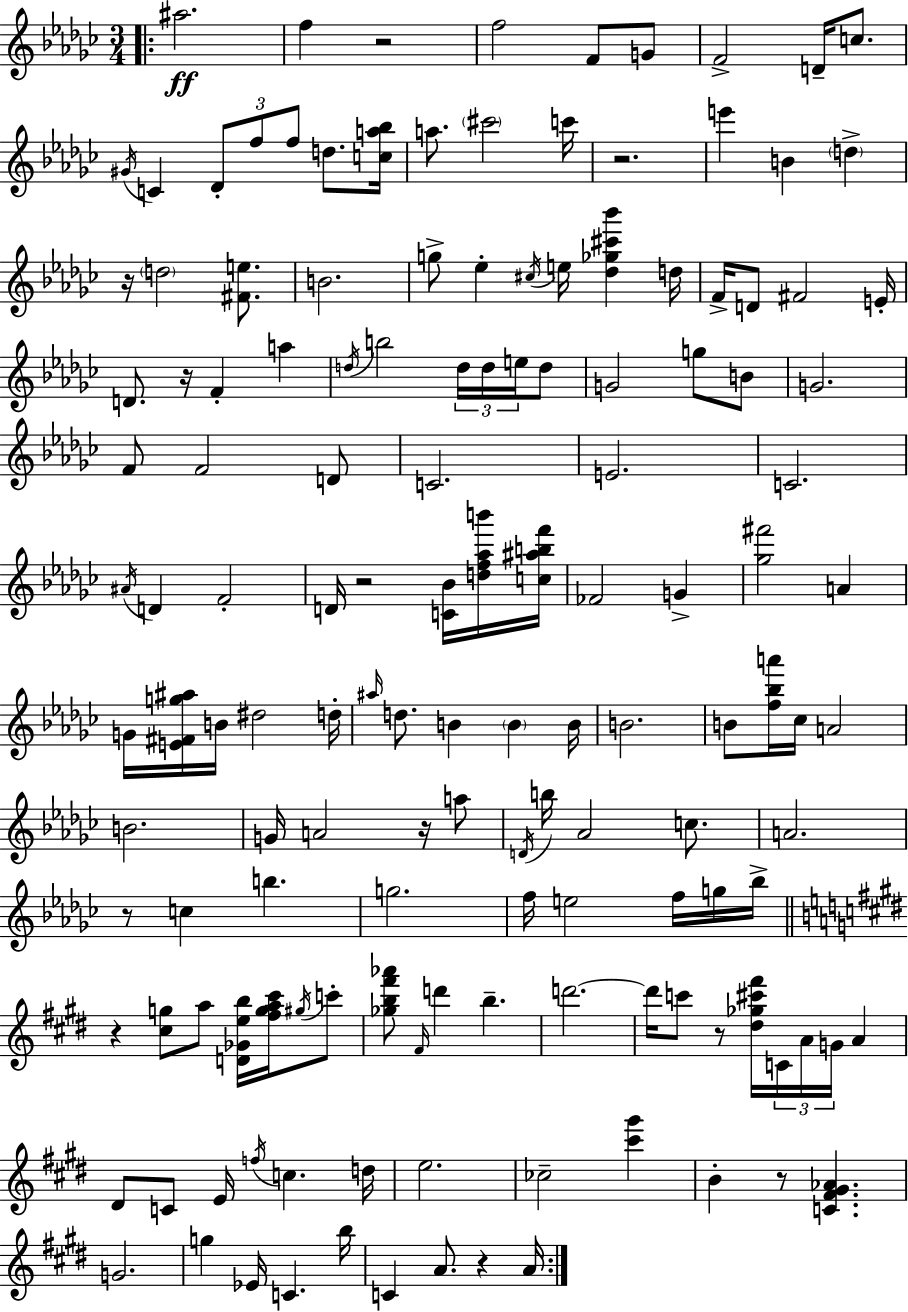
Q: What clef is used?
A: treble